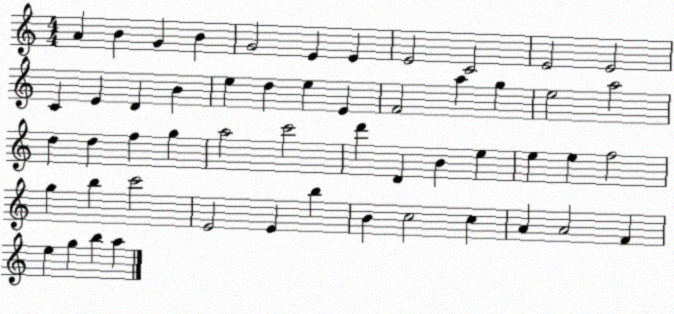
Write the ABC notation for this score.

X:1
T:
M:4/4
L:1/8
K:C
A2 B2 G2 B2 | G4 E2 E2 | E4 C4 | E4 E4 |
C2 E2 D2 B2 | e2 d2 e2 E2 | F4 a2 g2 | e4 a4 |
d2 d2 f2 g2 | a4 c'4 | d'2 D2 B2 e2 | e2 e2 f4 |
g2 b2 c'4 | E4 E2 b2 | B2 c4 c2 | A2 A4 F2 |
e2 g2 b2 a2 |]